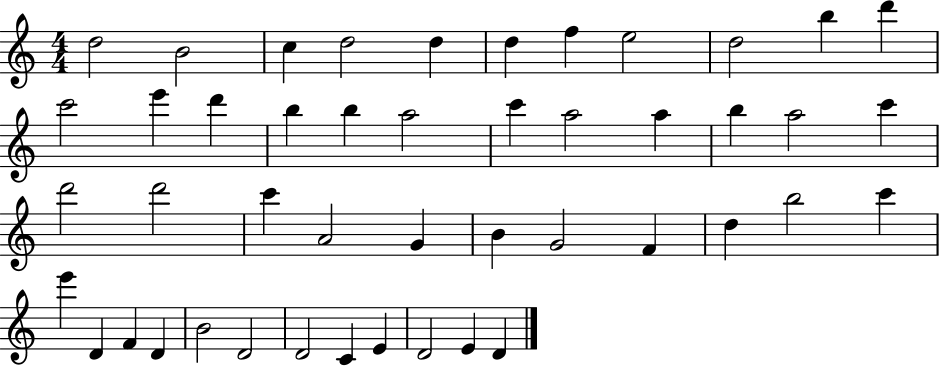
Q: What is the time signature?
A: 4/4